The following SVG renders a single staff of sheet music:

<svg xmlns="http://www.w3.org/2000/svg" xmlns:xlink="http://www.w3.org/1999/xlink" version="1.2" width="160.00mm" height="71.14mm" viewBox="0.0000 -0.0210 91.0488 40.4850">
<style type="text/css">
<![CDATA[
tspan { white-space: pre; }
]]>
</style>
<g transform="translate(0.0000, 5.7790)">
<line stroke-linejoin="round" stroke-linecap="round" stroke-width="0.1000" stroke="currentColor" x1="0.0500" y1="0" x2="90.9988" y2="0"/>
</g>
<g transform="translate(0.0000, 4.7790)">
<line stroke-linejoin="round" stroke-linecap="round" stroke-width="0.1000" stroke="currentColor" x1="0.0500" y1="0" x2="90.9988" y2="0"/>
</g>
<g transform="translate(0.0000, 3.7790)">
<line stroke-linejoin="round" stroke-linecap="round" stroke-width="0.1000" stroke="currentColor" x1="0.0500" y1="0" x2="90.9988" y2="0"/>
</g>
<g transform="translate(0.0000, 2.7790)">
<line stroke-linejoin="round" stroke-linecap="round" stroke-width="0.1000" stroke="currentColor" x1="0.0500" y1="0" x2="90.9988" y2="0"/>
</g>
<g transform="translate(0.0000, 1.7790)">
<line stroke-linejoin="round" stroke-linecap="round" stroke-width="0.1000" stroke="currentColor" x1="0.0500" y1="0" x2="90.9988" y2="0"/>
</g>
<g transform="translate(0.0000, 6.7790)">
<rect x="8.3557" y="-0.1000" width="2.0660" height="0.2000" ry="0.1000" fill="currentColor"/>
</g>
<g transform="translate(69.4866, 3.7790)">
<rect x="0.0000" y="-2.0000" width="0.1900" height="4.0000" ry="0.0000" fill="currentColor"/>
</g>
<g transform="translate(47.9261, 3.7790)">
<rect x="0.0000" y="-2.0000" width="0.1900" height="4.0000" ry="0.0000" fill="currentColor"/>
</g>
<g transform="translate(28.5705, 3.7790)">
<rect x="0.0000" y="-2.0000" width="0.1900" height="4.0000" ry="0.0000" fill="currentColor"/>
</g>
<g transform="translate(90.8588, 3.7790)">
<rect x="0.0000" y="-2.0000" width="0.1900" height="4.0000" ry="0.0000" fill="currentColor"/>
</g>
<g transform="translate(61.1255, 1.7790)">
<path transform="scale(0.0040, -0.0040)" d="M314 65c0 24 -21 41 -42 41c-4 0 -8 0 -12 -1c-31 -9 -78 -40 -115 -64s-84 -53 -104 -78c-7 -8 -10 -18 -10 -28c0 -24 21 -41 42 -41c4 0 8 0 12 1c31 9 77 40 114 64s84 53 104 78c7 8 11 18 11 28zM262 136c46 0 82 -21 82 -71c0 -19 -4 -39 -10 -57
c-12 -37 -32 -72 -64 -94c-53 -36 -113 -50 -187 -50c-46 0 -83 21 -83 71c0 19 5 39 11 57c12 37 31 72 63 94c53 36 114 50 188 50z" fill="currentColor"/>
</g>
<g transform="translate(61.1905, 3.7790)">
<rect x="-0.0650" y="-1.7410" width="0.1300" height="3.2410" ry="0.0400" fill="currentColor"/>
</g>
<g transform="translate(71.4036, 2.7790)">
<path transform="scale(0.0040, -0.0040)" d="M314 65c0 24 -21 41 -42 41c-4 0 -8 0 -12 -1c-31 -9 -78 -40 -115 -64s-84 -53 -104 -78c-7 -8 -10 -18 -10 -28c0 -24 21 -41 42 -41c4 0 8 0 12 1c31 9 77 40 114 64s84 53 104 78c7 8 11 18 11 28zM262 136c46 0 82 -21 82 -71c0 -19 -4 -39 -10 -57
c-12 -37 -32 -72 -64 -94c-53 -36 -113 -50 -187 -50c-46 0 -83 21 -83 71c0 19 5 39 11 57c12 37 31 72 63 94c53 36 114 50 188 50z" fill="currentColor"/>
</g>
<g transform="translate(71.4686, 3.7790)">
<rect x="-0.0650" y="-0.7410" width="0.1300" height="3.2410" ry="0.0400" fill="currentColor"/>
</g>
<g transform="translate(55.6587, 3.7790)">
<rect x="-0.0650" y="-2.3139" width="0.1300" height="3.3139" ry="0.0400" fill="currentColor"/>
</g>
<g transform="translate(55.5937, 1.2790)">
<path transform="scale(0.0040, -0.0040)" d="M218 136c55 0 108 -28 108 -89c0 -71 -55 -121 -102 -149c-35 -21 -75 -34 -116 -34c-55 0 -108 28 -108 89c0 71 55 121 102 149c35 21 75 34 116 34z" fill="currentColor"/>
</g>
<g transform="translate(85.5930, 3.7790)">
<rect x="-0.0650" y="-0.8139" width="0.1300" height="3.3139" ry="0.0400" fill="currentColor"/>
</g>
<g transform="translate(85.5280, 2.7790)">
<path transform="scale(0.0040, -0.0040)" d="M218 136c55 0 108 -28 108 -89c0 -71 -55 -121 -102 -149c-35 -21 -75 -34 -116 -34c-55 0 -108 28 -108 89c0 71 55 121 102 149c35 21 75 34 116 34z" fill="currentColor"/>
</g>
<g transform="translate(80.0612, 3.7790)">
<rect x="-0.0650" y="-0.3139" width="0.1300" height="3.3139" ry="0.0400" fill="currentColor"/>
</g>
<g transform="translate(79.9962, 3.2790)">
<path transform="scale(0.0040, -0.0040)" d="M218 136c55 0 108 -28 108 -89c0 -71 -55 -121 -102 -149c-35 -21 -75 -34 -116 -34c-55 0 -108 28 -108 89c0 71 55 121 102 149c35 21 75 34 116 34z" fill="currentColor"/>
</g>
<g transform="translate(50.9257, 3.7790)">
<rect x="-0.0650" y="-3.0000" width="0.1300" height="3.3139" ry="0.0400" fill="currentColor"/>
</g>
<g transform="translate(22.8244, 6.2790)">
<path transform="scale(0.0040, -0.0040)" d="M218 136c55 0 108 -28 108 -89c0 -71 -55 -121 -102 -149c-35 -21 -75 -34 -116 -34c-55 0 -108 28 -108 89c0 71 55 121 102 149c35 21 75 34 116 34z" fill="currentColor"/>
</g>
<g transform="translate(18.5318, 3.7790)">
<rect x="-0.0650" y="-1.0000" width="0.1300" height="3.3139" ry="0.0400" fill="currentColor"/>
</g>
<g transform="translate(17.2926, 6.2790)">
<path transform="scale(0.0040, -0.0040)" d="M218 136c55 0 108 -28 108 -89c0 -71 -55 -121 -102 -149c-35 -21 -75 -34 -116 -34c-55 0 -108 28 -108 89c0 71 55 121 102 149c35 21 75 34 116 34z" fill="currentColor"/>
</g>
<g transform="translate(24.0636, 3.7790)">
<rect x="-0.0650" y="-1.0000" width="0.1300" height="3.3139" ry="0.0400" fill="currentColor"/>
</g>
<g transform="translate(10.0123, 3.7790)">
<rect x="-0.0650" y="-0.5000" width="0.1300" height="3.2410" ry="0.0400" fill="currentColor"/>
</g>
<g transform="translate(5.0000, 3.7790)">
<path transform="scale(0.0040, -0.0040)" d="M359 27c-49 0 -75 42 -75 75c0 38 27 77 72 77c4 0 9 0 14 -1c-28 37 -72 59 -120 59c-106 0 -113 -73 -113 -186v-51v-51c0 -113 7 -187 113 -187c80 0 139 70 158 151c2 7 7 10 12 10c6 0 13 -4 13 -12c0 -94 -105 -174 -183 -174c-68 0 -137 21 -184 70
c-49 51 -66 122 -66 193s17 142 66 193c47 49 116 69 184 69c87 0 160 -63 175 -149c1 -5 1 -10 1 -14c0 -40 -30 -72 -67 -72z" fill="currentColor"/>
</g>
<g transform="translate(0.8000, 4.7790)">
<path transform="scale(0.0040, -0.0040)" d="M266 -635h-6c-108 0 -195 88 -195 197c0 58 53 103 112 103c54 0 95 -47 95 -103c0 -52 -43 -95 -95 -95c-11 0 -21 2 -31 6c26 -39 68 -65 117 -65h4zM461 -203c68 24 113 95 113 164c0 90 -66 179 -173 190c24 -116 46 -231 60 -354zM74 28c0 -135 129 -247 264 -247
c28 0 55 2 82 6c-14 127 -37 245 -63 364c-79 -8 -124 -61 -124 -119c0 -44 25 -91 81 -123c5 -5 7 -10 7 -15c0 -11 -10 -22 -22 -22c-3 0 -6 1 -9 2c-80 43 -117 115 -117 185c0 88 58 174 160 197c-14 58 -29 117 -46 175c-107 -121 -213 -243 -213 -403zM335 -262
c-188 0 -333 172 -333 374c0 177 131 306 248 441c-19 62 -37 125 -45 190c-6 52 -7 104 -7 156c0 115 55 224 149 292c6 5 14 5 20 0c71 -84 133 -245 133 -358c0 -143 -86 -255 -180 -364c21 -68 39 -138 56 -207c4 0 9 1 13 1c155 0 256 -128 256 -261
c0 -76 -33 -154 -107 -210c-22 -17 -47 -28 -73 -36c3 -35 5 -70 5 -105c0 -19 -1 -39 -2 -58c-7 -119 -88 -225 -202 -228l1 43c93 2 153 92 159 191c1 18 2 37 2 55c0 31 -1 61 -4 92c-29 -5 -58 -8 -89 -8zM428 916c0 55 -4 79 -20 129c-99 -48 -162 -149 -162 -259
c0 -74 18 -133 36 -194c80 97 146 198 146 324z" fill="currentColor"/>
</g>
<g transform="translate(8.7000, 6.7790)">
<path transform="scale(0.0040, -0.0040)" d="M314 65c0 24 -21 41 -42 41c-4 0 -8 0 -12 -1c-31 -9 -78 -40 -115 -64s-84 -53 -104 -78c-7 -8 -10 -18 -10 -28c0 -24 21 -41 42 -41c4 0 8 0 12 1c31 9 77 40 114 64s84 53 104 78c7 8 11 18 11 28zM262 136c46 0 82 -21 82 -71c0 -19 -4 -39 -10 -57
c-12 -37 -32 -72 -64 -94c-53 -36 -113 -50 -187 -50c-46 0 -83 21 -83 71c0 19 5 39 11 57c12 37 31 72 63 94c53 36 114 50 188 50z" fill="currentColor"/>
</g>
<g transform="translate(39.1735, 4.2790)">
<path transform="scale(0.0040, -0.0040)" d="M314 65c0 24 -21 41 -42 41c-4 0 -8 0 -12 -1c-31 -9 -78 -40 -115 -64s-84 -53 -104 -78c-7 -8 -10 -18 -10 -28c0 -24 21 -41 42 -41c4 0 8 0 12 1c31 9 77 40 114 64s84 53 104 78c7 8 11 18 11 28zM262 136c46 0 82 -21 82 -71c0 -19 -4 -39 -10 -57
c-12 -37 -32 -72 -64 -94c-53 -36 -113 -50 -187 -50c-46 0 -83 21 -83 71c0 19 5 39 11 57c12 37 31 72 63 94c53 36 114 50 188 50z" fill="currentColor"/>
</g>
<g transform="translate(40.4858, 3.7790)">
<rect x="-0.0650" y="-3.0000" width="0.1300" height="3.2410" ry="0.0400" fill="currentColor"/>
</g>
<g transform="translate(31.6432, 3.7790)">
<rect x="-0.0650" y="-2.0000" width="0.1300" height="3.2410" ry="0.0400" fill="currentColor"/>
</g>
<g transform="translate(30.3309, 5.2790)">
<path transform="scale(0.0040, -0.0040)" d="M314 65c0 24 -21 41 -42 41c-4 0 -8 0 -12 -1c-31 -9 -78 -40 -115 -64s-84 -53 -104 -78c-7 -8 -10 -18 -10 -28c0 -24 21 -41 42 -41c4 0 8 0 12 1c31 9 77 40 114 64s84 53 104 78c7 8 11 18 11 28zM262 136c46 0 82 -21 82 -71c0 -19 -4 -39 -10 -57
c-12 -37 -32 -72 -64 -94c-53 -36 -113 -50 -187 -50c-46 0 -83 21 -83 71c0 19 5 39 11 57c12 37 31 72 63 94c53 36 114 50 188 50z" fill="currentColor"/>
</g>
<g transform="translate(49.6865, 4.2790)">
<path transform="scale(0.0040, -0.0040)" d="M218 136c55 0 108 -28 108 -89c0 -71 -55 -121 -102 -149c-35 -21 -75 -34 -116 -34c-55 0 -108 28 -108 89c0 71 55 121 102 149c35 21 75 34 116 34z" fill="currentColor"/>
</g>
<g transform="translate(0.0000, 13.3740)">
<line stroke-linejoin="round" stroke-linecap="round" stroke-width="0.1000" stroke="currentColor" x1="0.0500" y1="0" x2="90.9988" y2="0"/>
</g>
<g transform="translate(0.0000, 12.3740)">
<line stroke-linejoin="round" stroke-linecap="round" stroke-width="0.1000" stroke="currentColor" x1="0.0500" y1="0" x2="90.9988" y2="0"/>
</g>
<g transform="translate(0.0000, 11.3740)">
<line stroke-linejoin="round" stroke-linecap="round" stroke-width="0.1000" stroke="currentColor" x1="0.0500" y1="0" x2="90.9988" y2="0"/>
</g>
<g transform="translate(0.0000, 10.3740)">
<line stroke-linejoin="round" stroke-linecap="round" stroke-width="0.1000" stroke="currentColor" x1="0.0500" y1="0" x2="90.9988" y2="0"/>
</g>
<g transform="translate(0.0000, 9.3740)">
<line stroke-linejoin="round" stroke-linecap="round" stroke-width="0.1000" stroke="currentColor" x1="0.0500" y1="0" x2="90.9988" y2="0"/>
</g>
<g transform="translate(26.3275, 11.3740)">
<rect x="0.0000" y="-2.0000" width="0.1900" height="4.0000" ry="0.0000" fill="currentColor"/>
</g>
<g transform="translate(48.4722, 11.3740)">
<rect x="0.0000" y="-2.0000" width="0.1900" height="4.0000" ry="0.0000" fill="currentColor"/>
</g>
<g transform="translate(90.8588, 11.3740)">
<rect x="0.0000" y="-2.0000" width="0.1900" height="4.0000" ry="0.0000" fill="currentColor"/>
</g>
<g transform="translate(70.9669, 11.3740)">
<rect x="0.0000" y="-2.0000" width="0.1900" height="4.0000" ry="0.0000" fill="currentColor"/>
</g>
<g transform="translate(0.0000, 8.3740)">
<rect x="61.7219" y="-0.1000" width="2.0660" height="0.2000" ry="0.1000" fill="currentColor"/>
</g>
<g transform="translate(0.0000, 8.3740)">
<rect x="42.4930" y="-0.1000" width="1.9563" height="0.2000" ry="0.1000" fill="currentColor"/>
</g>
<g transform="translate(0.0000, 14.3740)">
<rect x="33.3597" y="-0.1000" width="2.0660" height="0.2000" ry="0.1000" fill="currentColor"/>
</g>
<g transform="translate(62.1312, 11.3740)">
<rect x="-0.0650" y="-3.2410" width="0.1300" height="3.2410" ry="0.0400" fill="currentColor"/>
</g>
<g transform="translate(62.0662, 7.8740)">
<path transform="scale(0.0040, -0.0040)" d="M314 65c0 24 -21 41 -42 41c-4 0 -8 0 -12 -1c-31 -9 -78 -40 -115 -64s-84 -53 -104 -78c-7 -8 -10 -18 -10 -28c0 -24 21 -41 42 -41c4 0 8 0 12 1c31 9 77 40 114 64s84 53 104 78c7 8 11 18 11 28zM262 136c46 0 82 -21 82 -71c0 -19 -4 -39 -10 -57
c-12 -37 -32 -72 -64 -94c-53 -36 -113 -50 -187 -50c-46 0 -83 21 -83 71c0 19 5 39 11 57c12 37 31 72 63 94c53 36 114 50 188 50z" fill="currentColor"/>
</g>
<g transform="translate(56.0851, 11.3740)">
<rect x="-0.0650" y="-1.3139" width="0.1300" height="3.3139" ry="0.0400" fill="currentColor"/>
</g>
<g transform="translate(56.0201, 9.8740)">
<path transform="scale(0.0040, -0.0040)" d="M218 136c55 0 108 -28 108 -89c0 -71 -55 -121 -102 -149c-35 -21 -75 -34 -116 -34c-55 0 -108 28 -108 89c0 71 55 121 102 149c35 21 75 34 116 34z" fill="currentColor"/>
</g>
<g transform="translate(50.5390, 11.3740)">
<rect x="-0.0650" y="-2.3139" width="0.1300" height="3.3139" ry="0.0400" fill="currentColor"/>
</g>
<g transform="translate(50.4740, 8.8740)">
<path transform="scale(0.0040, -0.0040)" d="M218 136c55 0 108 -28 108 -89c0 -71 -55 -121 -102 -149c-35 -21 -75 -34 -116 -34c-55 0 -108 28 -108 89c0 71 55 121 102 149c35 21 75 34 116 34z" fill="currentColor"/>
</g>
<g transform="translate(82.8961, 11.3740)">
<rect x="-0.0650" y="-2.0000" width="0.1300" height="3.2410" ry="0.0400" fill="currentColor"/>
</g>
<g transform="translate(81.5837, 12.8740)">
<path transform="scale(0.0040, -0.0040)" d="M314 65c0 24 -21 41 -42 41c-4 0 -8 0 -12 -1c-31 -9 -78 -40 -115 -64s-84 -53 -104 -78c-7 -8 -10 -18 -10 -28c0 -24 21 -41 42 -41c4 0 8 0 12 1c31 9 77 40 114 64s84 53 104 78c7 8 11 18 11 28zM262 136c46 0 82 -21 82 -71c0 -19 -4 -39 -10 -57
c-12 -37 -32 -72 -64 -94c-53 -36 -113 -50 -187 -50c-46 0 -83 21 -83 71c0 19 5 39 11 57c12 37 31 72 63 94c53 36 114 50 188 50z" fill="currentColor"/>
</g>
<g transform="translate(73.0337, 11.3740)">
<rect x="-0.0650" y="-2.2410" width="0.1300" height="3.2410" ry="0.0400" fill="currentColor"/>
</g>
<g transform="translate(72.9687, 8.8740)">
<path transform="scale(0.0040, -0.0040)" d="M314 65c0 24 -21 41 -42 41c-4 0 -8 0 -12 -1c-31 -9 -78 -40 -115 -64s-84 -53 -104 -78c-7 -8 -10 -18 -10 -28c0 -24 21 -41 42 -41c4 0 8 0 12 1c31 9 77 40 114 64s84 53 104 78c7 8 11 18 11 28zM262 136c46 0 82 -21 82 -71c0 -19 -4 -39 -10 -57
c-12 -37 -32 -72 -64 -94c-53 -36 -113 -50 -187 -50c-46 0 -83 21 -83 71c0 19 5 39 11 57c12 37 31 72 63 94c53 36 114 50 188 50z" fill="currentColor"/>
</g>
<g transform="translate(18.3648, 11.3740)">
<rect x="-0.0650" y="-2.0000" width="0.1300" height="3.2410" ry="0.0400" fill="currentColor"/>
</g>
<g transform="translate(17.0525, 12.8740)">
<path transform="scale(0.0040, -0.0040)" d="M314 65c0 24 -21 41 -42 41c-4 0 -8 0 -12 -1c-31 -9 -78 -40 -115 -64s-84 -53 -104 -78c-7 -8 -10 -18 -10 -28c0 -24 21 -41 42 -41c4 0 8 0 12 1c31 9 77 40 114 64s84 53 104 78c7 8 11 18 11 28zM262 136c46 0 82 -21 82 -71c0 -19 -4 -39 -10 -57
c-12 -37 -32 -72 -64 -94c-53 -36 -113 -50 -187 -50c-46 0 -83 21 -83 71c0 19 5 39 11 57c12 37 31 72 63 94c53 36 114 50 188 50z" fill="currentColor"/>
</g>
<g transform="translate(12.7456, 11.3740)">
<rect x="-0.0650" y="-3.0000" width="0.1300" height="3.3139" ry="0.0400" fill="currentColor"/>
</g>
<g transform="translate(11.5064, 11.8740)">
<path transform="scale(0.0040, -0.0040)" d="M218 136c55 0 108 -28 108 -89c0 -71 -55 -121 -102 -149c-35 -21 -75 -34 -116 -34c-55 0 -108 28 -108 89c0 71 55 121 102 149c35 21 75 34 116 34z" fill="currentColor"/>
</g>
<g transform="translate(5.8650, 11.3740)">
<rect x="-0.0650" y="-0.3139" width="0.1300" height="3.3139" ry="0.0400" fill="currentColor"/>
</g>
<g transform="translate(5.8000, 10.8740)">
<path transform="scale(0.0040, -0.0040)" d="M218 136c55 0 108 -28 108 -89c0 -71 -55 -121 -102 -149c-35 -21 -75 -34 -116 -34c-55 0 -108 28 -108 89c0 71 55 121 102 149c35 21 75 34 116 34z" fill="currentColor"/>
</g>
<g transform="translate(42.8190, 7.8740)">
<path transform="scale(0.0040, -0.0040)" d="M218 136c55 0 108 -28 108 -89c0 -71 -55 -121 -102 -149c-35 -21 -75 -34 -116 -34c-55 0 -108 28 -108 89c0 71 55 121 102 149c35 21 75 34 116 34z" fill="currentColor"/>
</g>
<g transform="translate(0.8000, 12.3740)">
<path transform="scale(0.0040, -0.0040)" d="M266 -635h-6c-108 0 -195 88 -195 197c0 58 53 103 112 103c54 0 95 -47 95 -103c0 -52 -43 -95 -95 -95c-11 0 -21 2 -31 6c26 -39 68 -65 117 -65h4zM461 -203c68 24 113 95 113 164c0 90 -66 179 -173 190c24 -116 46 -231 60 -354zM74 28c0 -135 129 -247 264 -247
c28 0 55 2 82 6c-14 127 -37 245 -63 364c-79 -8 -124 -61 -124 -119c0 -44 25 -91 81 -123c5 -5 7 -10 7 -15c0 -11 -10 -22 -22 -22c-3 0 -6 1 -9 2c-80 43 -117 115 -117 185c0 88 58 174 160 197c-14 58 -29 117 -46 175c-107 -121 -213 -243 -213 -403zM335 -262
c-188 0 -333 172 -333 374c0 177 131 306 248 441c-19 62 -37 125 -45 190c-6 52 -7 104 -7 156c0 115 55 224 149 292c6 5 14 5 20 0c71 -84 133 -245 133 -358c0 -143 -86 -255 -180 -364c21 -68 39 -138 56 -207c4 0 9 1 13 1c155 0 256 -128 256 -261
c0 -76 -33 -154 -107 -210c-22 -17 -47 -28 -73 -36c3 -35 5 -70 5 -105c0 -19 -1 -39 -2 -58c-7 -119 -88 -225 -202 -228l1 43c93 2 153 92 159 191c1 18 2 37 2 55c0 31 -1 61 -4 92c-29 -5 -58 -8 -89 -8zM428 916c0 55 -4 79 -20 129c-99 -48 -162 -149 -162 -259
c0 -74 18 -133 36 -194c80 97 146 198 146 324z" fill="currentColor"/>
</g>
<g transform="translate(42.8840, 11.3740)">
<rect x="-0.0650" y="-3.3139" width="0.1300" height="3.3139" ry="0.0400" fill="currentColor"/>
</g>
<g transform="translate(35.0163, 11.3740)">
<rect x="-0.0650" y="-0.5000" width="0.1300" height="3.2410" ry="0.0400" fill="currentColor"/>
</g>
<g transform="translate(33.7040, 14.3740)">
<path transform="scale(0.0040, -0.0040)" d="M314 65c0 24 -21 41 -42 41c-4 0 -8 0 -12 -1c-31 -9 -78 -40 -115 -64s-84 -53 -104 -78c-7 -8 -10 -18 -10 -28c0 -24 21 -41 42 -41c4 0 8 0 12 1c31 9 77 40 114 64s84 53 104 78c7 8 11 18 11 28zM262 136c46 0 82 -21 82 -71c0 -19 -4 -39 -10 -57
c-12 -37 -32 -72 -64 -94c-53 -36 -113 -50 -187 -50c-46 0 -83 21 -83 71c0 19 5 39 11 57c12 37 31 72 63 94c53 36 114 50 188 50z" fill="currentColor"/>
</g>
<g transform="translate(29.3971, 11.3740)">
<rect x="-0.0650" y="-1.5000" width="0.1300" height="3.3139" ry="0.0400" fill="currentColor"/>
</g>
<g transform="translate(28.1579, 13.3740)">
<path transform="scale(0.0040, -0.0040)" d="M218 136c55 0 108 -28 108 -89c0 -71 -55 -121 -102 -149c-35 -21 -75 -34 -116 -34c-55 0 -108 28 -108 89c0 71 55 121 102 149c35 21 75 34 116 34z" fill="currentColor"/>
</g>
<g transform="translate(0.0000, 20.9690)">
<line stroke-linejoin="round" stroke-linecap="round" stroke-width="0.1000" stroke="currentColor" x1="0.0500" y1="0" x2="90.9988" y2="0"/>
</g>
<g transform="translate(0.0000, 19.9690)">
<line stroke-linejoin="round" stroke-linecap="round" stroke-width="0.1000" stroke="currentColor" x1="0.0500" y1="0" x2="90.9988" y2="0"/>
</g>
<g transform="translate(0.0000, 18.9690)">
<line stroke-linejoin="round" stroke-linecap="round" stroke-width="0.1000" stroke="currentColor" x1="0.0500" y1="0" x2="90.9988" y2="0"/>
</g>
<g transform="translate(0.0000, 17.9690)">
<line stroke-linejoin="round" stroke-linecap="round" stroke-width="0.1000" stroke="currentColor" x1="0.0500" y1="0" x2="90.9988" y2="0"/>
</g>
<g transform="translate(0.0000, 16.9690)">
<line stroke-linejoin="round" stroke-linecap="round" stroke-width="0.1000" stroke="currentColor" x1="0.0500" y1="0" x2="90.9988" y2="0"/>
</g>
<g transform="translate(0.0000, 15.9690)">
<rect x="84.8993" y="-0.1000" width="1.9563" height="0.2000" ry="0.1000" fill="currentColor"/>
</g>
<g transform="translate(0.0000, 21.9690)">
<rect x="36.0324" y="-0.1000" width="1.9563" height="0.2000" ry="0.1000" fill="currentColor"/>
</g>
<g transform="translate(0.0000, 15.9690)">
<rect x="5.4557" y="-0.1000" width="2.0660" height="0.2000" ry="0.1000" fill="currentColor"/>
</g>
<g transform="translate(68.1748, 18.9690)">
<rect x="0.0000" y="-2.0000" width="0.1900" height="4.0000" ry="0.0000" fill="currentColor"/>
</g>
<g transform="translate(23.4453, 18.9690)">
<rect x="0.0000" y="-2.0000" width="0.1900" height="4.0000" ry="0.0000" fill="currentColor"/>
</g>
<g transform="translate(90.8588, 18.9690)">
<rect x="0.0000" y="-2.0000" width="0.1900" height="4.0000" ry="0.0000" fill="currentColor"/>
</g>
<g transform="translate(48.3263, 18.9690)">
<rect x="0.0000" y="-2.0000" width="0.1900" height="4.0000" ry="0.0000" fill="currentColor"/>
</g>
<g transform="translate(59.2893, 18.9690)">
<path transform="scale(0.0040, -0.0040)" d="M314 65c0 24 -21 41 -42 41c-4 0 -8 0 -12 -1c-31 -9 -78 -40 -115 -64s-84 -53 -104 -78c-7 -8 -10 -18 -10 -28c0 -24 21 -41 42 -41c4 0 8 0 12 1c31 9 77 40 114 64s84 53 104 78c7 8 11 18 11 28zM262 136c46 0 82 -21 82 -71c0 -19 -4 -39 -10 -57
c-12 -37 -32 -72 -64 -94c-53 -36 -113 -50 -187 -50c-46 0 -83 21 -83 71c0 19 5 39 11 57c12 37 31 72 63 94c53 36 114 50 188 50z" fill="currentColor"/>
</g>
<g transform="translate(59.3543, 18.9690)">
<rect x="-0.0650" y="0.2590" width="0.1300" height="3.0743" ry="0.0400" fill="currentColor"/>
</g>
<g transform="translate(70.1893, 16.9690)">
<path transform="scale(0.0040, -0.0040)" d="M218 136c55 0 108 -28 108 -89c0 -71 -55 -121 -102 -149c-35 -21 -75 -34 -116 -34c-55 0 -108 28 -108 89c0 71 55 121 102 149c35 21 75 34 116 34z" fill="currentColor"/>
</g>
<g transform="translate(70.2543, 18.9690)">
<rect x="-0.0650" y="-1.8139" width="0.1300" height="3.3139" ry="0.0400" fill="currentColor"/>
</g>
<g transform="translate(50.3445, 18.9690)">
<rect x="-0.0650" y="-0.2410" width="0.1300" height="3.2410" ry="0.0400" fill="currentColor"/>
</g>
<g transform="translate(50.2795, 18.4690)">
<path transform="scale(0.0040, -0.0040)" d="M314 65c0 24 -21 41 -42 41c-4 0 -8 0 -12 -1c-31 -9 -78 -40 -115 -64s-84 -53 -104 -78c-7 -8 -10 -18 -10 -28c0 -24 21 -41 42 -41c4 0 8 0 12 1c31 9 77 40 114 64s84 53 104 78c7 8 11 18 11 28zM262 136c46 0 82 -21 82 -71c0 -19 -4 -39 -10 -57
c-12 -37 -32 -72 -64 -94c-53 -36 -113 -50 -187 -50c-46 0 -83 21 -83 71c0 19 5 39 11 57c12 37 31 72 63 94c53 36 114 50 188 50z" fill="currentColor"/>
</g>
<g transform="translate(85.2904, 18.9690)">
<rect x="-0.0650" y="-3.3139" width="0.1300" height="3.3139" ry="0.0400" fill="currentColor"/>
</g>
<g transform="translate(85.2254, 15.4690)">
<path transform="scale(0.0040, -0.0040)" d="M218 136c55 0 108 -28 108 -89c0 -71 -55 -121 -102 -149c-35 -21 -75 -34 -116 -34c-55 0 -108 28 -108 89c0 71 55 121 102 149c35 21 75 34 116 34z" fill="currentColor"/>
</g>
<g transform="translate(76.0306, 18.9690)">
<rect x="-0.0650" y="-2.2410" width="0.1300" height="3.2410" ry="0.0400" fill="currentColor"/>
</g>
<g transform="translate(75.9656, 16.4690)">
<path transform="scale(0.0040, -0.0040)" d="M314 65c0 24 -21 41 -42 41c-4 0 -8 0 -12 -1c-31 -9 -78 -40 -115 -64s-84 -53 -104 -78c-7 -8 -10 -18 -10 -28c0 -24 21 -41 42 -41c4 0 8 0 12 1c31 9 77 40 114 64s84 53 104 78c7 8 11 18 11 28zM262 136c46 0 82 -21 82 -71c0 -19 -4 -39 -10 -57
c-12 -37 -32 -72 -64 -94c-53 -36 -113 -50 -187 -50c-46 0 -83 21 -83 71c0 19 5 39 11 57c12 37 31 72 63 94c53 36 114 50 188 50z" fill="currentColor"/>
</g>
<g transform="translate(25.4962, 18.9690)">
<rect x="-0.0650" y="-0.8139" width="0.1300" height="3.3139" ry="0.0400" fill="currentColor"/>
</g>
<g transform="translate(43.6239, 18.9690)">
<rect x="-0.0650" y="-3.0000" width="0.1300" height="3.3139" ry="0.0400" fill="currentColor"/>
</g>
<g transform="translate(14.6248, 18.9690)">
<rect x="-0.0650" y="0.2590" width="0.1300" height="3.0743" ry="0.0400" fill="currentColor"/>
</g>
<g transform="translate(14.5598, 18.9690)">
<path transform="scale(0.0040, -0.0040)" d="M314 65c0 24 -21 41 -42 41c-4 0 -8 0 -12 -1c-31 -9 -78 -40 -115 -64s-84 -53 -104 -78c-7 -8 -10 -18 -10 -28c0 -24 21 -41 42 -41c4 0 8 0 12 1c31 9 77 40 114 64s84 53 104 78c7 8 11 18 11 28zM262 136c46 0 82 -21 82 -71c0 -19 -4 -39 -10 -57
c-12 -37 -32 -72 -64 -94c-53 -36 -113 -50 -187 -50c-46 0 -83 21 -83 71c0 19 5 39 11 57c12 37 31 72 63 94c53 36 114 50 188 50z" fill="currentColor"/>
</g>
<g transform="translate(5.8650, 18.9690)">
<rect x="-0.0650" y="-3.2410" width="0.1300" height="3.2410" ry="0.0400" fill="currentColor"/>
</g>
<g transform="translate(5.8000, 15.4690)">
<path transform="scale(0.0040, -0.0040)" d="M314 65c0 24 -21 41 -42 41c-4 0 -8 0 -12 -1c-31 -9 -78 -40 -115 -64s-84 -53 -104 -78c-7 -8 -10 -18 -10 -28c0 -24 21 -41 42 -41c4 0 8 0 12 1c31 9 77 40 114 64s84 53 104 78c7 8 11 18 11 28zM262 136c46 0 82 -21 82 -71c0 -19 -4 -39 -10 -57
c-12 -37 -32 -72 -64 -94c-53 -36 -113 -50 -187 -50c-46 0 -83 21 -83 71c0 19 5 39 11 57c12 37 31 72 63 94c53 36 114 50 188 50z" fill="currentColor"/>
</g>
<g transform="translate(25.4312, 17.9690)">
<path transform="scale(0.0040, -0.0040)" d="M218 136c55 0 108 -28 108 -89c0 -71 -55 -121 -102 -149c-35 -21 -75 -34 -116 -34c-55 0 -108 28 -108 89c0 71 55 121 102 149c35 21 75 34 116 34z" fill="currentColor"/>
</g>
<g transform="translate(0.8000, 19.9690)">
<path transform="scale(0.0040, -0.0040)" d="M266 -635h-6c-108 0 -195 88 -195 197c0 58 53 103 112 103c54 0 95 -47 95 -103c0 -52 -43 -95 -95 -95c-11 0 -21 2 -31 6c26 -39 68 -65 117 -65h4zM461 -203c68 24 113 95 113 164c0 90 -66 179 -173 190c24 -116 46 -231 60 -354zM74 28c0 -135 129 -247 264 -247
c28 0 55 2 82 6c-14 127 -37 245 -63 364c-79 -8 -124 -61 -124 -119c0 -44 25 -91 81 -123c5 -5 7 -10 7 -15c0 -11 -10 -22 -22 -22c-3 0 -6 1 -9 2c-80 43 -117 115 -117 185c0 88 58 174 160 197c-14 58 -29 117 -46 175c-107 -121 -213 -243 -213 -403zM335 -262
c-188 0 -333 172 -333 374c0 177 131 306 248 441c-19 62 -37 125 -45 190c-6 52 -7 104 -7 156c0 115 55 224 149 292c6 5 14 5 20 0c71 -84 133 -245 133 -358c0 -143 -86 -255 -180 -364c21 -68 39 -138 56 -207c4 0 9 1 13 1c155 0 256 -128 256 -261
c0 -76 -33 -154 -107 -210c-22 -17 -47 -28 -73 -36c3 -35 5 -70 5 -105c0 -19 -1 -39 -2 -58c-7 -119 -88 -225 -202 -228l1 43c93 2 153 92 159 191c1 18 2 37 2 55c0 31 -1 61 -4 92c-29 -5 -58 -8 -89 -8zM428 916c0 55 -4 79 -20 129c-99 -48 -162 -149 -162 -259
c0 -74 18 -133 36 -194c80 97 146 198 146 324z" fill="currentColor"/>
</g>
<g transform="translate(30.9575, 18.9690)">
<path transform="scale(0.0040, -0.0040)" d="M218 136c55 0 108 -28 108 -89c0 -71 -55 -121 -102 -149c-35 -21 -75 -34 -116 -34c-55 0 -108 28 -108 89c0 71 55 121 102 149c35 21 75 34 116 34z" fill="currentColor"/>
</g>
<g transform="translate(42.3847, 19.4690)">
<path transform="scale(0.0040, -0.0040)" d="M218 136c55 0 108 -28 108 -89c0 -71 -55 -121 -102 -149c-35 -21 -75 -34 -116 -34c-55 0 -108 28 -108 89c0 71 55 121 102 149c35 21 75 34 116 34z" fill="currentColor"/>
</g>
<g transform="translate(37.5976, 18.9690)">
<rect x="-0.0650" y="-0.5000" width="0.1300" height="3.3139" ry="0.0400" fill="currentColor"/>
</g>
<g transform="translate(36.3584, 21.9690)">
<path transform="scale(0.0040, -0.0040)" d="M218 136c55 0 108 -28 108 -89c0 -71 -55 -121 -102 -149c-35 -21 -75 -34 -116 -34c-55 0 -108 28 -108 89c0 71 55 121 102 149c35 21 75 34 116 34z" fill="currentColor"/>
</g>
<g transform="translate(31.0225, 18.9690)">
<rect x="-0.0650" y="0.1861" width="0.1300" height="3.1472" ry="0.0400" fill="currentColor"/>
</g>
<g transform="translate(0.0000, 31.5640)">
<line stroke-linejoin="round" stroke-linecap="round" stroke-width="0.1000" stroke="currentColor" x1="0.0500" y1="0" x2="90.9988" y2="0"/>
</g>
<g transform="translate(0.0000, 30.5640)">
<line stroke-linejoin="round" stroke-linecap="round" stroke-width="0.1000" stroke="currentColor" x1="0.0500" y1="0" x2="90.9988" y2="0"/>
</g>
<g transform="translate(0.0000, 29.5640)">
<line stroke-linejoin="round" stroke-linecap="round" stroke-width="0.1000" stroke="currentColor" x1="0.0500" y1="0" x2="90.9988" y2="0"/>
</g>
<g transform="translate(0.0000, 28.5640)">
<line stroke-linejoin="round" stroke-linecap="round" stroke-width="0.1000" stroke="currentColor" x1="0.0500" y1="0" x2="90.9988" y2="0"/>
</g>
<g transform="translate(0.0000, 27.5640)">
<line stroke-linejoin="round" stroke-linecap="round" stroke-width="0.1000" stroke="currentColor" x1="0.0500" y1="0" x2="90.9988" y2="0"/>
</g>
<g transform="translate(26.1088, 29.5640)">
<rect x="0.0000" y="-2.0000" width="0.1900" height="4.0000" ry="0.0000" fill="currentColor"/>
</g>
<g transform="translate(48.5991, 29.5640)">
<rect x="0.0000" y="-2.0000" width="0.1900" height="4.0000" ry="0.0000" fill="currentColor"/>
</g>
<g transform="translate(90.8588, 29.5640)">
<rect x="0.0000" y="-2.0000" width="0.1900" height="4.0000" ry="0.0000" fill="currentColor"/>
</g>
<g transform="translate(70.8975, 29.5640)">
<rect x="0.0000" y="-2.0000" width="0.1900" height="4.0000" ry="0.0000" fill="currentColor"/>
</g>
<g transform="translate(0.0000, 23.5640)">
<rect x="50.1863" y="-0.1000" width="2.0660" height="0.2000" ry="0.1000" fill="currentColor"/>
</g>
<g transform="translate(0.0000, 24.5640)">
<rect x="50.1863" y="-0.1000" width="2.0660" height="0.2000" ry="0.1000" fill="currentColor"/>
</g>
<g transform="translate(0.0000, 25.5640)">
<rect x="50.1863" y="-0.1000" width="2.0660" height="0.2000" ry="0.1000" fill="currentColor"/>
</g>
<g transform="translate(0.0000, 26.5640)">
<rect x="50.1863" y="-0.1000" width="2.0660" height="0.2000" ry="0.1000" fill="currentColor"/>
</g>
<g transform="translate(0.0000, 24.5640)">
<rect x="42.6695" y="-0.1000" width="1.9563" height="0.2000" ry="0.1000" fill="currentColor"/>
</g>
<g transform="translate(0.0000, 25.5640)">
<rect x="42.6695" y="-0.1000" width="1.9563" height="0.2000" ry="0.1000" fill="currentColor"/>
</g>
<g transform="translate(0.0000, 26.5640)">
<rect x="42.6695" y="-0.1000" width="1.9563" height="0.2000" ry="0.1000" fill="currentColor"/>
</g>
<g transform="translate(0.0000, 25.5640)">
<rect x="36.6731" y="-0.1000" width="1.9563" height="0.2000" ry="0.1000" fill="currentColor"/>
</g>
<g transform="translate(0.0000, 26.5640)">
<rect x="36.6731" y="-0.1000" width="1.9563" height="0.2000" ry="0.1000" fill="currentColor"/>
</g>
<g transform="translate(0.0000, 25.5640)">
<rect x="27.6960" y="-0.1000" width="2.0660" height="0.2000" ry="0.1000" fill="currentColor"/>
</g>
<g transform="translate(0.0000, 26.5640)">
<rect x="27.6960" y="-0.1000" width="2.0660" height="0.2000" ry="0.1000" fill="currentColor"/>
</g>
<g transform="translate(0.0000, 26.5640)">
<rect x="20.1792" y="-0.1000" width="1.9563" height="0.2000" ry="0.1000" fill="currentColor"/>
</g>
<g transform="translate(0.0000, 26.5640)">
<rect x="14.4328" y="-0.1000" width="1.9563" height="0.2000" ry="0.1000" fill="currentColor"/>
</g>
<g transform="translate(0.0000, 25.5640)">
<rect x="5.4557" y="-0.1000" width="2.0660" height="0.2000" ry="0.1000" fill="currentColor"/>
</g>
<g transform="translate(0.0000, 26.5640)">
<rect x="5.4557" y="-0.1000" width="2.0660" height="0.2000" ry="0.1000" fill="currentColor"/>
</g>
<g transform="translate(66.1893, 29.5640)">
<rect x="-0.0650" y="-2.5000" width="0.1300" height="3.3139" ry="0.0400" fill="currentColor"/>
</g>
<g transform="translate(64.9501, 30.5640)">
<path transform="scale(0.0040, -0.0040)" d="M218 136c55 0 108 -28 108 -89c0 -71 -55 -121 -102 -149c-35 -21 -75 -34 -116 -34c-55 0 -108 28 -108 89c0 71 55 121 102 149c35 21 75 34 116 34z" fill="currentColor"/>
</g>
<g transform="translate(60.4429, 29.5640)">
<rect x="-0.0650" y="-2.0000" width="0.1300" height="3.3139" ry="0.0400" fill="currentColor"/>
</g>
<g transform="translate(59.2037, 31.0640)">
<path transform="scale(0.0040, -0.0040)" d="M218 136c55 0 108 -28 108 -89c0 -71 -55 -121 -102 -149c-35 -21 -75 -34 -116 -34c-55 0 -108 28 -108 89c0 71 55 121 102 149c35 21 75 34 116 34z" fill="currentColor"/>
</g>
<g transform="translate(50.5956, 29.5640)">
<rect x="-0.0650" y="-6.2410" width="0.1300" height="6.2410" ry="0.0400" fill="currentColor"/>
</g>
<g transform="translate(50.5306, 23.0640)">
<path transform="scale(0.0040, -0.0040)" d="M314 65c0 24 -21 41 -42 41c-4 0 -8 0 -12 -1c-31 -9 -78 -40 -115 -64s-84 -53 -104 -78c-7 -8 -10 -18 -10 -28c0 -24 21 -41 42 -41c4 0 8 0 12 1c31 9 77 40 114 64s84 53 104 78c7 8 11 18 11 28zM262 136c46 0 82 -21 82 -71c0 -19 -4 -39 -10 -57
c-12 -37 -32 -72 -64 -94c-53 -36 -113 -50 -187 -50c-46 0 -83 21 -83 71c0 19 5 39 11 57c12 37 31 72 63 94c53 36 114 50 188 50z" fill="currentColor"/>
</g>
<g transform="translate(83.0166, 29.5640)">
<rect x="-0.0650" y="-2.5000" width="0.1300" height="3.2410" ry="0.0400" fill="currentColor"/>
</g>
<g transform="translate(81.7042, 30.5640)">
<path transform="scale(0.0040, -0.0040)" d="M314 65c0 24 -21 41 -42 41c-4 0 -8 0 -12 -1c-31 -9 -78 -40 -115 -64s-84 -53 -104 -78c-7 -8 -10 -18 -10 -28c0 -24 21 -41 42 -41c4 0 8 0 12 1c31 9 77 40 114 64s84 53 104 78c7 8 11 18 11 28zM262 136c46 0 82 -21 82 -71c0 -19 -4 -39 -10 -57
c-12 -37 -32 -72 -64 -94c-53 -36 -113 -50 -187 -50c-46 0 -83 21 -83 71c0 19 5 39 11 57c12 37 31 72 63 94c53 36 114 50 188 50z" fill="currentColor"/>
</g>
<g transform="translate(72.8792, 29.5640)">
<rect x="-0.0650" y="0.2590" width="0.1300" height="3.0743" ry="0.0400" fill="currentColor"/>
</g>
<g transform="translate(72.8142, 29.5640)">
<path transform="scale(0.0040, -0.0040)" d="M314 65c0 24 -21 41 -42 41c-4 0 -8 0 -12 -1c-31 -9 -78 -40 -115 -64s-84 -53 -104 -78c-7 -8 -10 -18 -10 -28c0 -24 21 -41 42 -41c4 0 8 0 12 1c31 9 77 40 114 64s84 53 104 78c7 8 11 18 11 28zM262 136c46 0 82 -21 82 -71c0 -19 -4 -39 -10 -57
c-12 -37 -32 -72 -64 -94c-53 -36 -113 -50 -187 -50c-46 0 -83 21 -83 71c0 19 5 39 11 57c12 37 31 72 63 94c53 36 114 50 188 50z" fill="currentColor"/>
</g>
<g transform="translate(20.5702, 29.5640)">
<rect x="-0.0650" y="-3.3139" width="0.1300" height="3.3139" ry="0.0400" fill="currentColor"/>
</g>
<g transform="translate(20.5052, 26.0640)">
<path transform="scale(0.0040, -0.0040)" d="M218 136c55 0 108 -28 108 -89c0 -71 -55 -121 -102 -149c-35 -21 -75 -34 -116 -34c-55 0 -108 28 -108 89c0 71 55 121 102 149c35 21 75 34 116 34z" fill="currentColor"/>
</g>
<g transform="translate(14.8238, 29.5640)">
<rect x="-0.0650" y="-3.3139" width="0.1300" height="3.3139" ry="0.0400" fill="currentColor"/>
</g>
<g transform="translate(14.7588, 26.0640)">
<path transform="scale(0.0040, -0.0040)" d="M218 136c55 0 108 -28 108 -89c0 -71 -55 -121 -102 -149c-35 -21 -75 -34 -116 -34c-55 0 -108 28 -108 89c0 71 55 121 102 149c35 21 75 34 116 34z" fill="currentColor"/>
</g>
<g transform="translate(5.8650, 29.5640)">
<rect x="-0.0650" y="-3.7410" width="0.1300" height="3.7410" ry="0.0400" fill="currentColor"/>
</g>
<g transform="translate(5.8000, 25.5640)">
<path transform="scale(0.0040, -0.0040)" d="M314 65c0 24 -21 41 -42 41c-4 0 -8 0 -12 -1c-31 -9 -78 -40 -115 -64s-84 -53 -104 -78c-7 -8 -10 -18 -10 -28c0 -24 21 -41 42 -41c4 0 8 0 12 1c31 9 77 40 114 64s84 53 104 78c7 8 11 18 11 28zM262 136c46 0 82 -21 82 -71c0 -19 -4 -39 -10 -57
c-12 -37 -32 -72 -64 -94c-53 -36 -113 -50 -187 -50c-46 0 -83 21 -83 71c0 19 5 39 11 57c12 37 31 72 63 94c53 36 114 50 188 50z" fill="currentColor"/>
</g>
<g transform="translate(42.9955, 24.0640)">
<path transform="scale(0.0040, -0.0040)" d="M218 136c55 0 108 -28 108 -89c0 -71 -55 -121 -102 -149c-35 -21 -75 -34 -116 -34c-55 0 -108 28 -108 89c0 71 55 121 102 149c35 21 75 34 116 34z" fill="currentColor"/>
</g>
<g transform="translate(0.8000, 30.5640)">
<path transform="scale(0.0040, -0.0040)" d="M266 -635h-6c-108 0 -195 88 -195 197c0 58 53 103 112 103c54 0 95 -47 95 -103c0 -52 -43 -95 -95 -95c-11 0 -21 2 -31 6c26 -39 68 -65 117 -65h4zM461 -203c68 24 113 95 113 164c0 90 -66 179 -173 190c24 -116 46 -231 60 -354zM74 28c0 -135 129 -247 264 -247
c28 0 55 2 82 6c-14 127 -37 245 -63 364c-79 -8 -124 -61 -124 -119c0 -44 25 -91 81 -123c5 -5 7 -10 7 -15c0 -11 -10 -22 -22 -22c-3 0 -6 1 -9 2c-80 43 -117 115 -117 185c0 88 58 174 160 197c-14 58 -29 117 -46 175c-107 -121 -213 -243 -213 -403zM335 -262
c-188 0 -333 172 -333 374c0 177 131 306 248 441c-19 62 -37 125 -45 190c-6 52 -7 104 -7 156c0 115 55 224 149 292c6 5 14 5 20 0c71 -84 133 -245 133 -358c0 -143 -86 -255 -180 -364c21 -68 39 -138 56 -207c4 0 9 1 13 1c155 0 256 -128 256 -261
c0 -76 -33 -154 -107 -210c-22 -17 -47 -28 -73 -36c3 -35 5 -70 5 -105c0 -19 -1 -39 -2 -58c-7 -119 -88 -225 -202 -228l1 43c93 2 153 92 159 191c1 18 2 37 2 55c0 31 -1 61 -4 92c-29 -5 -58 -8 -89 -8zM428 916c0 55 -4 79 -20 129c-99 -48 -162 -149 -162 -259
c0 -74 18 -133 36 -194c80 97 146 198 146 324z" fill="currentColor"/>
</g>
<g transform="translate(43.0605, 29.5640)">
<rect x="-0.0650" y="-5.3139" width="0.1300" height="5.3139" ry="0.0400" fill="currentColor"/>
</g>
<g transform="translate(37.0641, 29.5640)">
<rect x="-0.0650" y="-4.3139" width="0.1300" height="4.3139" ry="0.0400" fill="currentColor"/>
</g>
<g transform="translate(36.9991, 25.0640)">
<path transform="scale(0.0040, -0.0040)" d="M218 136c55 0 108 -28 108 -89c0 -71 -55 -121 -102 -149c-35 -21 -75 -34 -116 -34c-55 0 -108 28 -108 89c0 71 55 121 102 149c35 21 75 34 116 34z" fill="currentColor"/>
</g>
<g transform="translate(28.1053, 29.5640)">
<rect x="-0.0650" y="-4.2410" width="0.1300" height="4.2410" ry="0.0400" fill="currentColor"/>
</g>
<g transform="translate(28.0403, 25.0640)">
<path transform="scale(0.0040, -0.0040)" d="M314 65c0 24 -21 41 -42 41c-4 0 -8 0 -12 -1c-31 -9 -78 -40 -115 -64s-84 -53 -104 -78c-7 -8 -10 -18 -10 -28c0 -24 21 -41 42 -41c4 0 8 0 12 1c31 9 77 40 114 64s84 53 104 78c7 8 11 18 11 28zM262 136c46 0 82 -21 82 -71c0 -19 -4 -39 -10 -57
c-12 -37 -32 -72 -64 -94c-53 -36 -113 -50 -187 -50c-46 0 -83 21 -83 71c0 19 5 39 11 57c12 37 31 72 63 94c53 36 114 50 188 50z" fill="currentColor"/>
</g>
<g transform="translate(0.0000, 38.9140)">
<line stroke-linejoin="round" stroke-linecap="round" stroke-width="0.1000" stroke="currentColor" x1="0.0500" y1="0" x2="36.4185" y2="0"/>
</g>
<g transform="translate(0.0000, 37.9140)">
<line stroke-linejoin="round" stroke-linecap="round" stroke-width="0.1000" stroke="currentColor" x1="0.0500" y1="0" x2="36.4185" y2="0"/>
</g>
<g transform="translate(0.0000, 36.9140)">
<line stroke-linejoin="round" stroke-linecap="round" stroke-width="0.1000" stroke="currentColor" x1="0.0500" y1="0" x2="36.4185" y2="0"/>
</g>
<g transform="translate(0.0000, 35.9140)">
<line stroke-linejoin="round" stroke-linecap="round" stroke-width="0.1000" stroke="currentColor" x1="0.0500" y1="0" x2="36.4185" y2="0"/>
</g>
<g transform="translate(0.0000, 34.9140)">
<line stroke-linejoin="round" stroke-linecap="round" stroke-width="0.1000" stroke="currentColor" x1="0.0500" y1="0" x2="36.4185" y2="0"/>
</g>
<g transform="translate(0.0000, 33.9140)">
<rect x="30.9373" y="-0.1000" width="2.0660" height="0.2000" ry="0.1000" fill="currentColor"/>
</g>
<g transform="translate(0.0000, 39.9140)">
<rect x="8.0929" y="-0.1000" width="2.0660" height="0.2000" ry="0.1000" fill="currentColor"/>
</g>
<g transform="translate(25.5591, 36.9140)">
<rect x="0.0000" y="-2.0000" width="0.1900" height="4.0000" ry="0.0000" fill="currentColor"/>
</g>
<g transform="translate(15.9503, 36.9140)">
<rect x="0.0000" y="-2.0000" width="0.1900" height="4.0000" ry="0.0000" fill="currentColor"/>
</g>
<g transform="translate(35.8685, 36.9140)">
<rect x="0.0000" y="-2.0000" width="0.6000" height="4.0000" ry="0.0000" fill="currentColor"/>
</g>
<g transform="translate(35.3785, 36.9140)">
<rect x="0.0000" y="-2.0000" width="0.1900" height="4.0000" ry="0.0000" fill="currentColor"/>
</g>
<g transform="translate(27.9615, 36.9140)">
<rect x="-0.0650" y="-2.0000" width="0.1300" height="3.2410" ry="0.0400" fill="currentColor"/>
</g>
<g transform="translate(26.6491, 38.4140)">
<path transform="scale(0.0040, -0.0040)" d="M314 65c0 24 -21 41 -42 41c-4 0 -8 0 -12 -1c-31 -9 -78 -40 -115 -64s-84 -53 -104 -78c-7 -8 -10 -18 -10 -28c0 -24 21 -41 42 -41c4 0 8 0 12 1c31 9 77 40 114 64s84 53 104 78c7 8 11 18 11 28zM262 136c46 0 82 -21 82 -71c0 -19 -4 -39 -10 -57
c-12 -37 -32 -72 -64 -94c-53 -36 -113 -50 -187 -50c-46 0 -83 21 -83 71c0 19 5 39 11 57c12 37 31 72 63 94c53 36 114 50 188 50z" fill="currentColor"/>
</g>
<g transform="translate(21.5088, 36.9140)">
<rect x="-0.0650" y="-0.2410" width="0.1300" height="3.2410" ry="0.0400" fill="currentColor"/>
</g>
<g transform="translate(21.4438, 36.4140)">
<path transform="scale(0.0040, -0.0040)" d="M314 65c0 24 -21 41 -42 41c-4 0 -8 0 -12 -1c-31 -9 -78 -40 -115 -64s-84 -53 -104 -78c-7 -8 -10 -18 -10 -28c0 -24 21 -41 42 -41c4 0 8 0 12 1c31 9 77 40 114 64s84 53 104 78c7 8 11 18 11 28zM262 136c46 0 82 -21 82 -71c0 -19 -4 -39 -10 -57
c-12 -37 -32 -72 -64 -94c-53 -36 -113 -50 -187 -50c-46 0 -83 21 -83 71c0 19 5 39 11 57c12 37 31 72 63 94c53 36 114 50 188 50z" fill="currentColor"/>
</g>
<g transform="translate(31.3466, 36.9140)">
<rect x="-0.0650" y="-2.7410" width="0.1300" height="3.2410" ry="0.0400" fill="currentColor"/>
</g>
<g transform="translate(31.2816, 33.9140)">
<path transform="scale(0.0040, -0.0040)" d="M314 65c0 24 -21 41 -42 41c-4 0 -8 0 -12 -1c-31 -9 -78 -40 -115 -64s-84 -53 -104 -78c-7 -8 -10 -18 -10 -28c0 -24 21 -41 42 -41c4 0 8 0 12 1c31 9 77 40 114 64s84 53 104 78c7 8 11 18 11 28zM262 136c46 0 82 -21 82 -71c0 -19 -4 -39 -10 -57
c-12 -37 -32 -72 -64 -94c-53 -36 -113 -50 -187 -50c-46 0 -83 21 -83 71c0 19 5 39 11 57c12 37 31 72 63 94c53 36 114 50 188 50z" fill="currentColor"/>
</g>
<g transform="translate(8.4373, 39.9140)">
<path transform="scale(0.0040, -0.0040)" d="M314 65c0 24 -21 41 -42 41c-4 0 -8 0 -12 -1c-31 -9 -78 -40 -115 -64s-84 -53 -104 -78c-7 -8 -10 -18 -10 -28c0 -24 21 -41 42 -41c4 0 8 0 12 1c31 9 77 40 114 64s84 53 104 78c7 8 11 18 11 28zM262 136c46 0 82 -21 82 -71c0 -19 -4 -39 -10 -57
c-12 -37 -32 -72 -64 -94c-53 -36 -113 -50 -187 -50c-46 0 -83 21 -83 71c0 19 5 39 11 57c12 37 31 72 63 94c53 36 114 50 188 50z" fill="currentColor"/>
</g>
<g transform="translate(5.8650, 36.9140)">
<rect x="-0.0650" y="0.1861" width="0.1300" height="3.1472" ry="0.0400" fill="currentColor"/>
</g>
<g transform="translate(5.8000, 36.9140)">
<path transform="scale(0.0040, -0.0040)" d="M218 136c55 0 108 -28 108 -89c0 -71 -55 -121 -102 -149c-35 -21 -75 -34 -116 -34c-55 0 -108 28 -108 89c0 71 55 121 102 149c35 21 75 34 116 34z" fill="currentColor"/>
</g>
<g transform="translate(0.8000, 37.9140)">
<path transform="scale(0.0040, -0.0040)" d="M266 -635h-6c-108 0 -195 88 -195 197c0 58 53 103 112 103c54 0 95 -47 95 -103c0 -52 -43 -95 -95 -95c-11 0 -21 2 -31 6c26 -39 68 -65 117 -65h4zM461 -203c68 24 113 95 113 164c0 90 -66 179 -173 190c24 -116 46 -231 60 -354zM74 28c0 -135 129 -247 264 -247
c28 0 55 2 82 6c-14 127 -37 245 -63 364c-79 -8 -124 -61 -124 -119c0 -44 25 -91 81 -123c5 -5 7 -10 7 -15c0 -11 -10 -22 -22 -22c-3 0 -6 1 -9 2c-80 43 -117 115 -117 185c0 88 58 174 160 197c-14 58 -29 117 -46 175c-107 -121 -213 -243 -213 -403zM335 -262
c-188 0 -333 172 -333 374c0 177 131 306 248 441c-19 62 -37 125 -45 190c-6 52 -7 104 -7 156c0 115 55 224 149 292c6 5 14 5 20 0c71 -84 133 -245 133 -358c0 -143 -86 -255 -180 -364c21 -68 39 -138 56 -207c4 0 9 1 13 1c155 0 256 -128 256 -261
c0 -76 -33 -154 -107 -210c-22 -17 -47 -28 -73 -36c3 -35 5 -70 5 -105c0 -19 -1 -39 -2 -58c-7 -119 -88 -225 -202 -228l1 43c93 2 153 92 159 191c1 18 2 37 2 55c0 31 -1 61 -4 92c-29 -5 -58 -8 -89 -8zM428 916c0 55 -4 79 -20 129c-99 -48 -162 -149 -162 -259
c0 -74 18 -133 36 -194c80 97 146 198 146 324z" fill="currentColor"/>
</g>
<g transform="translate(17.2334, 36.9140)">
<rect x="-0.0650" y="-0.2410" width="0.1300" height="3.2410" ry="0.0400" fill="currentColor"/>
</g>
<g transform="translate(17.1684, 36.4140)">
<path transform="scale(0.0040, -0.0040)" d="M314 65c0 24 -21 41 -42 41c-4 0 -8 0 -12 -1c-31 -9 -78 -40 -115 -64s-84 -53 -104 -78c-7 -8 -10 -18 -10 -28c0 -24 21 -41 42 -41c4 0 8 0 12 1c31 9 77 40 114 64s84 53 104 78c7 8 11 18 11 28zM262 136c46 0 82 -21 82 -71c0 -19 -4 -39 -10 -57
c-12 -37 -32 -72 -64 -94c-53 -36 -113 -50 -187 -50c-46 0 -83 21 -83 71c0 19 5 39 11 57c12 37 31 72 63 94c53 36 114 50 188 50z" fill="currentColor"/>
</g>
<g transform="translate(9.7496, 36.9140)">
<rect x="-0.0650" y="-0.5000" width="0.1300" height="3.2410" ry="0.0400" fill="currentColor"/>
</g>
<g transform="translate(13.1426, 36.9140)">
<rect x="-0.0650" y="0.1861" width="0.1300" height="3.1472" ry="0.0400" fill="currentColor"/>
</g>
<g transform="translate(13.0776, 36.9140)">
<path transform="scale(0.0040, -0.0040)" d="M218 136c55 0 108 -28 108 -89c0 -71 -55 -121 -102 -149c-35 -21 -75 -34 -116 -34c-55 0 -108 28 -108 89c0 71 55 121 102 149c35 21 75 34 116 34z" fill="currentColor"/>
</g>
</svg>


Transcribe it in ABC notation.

X:1
T:
M:C
L:1/8
K:C
C4 D2 D2 | F4 A4 | A2 g2 f4 | d4 c2 d2 |
c2 A2 F4 | E2 C4 b2 | g2 e2 b4 | g4 F4 |
b4 B4 | d2 B2 C2 A2 | c4 B4 | f2 g4 b2 |
c'4 b2 b2 | d'4 d'2 f'2 | a'4 F2 G2 | B4 G4 |
B2 C4 B2 | c4 c4 | F4 a4 |]